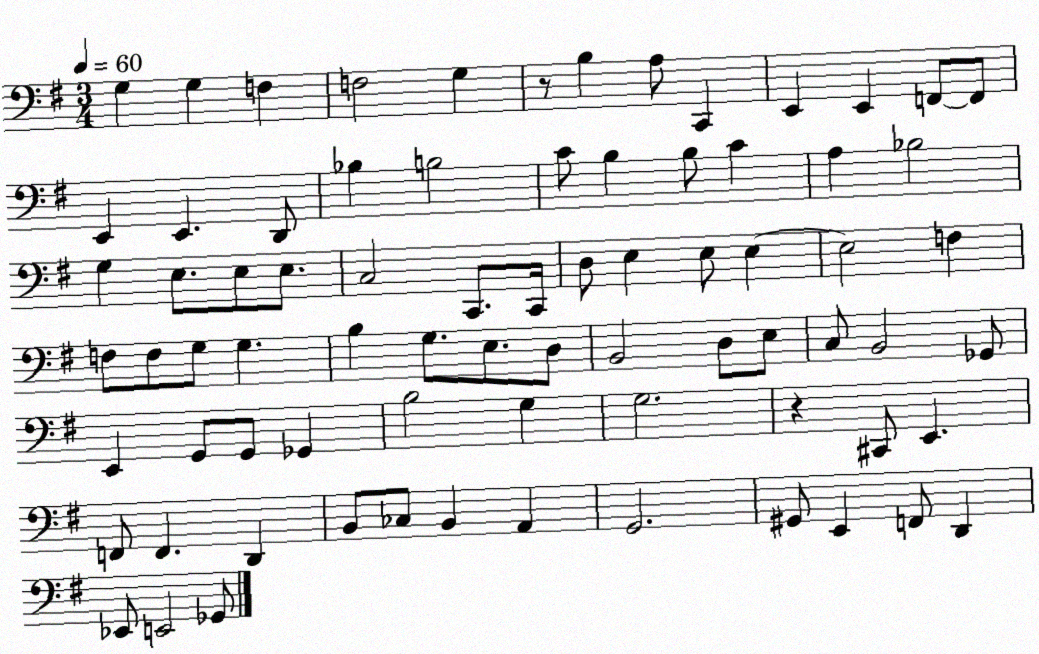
X:1
T:
M:3/4
L:1/8
Q:1/4=60
K:G clef=bass
G,2 G,2 =F,2 | =F,4 G,2 | z B,2 A, C,,2 | E,,2 E,,2 =F,,- =F,, |
E,,2 E,,3 D,, | _B,2 =B,4 | C B,2 B, C2 | A,2 _B,4 |
G,2 E,3/2 E, E,3/2 | C,4 C,,3/2 C,,/2 | D, E,2 E, E,2- | E,4 =F,2 |
=F, =F, G, G,3 | B,2 G,3/2 E,3/2 D, | B,,4 D, E, | C, B,,4 _G,, |
E,,2 G,, G,, _G,,2 | B,4 G,2 | G,6 | z2 ^C,, E,,3 |
=F,, =F,,3 D,,2 | B,, _C, B,,2 A,,2 | G,,6 | ^G,, E,,2 =F,, D,,2 |
_E,, =E,,4 _G,, |]